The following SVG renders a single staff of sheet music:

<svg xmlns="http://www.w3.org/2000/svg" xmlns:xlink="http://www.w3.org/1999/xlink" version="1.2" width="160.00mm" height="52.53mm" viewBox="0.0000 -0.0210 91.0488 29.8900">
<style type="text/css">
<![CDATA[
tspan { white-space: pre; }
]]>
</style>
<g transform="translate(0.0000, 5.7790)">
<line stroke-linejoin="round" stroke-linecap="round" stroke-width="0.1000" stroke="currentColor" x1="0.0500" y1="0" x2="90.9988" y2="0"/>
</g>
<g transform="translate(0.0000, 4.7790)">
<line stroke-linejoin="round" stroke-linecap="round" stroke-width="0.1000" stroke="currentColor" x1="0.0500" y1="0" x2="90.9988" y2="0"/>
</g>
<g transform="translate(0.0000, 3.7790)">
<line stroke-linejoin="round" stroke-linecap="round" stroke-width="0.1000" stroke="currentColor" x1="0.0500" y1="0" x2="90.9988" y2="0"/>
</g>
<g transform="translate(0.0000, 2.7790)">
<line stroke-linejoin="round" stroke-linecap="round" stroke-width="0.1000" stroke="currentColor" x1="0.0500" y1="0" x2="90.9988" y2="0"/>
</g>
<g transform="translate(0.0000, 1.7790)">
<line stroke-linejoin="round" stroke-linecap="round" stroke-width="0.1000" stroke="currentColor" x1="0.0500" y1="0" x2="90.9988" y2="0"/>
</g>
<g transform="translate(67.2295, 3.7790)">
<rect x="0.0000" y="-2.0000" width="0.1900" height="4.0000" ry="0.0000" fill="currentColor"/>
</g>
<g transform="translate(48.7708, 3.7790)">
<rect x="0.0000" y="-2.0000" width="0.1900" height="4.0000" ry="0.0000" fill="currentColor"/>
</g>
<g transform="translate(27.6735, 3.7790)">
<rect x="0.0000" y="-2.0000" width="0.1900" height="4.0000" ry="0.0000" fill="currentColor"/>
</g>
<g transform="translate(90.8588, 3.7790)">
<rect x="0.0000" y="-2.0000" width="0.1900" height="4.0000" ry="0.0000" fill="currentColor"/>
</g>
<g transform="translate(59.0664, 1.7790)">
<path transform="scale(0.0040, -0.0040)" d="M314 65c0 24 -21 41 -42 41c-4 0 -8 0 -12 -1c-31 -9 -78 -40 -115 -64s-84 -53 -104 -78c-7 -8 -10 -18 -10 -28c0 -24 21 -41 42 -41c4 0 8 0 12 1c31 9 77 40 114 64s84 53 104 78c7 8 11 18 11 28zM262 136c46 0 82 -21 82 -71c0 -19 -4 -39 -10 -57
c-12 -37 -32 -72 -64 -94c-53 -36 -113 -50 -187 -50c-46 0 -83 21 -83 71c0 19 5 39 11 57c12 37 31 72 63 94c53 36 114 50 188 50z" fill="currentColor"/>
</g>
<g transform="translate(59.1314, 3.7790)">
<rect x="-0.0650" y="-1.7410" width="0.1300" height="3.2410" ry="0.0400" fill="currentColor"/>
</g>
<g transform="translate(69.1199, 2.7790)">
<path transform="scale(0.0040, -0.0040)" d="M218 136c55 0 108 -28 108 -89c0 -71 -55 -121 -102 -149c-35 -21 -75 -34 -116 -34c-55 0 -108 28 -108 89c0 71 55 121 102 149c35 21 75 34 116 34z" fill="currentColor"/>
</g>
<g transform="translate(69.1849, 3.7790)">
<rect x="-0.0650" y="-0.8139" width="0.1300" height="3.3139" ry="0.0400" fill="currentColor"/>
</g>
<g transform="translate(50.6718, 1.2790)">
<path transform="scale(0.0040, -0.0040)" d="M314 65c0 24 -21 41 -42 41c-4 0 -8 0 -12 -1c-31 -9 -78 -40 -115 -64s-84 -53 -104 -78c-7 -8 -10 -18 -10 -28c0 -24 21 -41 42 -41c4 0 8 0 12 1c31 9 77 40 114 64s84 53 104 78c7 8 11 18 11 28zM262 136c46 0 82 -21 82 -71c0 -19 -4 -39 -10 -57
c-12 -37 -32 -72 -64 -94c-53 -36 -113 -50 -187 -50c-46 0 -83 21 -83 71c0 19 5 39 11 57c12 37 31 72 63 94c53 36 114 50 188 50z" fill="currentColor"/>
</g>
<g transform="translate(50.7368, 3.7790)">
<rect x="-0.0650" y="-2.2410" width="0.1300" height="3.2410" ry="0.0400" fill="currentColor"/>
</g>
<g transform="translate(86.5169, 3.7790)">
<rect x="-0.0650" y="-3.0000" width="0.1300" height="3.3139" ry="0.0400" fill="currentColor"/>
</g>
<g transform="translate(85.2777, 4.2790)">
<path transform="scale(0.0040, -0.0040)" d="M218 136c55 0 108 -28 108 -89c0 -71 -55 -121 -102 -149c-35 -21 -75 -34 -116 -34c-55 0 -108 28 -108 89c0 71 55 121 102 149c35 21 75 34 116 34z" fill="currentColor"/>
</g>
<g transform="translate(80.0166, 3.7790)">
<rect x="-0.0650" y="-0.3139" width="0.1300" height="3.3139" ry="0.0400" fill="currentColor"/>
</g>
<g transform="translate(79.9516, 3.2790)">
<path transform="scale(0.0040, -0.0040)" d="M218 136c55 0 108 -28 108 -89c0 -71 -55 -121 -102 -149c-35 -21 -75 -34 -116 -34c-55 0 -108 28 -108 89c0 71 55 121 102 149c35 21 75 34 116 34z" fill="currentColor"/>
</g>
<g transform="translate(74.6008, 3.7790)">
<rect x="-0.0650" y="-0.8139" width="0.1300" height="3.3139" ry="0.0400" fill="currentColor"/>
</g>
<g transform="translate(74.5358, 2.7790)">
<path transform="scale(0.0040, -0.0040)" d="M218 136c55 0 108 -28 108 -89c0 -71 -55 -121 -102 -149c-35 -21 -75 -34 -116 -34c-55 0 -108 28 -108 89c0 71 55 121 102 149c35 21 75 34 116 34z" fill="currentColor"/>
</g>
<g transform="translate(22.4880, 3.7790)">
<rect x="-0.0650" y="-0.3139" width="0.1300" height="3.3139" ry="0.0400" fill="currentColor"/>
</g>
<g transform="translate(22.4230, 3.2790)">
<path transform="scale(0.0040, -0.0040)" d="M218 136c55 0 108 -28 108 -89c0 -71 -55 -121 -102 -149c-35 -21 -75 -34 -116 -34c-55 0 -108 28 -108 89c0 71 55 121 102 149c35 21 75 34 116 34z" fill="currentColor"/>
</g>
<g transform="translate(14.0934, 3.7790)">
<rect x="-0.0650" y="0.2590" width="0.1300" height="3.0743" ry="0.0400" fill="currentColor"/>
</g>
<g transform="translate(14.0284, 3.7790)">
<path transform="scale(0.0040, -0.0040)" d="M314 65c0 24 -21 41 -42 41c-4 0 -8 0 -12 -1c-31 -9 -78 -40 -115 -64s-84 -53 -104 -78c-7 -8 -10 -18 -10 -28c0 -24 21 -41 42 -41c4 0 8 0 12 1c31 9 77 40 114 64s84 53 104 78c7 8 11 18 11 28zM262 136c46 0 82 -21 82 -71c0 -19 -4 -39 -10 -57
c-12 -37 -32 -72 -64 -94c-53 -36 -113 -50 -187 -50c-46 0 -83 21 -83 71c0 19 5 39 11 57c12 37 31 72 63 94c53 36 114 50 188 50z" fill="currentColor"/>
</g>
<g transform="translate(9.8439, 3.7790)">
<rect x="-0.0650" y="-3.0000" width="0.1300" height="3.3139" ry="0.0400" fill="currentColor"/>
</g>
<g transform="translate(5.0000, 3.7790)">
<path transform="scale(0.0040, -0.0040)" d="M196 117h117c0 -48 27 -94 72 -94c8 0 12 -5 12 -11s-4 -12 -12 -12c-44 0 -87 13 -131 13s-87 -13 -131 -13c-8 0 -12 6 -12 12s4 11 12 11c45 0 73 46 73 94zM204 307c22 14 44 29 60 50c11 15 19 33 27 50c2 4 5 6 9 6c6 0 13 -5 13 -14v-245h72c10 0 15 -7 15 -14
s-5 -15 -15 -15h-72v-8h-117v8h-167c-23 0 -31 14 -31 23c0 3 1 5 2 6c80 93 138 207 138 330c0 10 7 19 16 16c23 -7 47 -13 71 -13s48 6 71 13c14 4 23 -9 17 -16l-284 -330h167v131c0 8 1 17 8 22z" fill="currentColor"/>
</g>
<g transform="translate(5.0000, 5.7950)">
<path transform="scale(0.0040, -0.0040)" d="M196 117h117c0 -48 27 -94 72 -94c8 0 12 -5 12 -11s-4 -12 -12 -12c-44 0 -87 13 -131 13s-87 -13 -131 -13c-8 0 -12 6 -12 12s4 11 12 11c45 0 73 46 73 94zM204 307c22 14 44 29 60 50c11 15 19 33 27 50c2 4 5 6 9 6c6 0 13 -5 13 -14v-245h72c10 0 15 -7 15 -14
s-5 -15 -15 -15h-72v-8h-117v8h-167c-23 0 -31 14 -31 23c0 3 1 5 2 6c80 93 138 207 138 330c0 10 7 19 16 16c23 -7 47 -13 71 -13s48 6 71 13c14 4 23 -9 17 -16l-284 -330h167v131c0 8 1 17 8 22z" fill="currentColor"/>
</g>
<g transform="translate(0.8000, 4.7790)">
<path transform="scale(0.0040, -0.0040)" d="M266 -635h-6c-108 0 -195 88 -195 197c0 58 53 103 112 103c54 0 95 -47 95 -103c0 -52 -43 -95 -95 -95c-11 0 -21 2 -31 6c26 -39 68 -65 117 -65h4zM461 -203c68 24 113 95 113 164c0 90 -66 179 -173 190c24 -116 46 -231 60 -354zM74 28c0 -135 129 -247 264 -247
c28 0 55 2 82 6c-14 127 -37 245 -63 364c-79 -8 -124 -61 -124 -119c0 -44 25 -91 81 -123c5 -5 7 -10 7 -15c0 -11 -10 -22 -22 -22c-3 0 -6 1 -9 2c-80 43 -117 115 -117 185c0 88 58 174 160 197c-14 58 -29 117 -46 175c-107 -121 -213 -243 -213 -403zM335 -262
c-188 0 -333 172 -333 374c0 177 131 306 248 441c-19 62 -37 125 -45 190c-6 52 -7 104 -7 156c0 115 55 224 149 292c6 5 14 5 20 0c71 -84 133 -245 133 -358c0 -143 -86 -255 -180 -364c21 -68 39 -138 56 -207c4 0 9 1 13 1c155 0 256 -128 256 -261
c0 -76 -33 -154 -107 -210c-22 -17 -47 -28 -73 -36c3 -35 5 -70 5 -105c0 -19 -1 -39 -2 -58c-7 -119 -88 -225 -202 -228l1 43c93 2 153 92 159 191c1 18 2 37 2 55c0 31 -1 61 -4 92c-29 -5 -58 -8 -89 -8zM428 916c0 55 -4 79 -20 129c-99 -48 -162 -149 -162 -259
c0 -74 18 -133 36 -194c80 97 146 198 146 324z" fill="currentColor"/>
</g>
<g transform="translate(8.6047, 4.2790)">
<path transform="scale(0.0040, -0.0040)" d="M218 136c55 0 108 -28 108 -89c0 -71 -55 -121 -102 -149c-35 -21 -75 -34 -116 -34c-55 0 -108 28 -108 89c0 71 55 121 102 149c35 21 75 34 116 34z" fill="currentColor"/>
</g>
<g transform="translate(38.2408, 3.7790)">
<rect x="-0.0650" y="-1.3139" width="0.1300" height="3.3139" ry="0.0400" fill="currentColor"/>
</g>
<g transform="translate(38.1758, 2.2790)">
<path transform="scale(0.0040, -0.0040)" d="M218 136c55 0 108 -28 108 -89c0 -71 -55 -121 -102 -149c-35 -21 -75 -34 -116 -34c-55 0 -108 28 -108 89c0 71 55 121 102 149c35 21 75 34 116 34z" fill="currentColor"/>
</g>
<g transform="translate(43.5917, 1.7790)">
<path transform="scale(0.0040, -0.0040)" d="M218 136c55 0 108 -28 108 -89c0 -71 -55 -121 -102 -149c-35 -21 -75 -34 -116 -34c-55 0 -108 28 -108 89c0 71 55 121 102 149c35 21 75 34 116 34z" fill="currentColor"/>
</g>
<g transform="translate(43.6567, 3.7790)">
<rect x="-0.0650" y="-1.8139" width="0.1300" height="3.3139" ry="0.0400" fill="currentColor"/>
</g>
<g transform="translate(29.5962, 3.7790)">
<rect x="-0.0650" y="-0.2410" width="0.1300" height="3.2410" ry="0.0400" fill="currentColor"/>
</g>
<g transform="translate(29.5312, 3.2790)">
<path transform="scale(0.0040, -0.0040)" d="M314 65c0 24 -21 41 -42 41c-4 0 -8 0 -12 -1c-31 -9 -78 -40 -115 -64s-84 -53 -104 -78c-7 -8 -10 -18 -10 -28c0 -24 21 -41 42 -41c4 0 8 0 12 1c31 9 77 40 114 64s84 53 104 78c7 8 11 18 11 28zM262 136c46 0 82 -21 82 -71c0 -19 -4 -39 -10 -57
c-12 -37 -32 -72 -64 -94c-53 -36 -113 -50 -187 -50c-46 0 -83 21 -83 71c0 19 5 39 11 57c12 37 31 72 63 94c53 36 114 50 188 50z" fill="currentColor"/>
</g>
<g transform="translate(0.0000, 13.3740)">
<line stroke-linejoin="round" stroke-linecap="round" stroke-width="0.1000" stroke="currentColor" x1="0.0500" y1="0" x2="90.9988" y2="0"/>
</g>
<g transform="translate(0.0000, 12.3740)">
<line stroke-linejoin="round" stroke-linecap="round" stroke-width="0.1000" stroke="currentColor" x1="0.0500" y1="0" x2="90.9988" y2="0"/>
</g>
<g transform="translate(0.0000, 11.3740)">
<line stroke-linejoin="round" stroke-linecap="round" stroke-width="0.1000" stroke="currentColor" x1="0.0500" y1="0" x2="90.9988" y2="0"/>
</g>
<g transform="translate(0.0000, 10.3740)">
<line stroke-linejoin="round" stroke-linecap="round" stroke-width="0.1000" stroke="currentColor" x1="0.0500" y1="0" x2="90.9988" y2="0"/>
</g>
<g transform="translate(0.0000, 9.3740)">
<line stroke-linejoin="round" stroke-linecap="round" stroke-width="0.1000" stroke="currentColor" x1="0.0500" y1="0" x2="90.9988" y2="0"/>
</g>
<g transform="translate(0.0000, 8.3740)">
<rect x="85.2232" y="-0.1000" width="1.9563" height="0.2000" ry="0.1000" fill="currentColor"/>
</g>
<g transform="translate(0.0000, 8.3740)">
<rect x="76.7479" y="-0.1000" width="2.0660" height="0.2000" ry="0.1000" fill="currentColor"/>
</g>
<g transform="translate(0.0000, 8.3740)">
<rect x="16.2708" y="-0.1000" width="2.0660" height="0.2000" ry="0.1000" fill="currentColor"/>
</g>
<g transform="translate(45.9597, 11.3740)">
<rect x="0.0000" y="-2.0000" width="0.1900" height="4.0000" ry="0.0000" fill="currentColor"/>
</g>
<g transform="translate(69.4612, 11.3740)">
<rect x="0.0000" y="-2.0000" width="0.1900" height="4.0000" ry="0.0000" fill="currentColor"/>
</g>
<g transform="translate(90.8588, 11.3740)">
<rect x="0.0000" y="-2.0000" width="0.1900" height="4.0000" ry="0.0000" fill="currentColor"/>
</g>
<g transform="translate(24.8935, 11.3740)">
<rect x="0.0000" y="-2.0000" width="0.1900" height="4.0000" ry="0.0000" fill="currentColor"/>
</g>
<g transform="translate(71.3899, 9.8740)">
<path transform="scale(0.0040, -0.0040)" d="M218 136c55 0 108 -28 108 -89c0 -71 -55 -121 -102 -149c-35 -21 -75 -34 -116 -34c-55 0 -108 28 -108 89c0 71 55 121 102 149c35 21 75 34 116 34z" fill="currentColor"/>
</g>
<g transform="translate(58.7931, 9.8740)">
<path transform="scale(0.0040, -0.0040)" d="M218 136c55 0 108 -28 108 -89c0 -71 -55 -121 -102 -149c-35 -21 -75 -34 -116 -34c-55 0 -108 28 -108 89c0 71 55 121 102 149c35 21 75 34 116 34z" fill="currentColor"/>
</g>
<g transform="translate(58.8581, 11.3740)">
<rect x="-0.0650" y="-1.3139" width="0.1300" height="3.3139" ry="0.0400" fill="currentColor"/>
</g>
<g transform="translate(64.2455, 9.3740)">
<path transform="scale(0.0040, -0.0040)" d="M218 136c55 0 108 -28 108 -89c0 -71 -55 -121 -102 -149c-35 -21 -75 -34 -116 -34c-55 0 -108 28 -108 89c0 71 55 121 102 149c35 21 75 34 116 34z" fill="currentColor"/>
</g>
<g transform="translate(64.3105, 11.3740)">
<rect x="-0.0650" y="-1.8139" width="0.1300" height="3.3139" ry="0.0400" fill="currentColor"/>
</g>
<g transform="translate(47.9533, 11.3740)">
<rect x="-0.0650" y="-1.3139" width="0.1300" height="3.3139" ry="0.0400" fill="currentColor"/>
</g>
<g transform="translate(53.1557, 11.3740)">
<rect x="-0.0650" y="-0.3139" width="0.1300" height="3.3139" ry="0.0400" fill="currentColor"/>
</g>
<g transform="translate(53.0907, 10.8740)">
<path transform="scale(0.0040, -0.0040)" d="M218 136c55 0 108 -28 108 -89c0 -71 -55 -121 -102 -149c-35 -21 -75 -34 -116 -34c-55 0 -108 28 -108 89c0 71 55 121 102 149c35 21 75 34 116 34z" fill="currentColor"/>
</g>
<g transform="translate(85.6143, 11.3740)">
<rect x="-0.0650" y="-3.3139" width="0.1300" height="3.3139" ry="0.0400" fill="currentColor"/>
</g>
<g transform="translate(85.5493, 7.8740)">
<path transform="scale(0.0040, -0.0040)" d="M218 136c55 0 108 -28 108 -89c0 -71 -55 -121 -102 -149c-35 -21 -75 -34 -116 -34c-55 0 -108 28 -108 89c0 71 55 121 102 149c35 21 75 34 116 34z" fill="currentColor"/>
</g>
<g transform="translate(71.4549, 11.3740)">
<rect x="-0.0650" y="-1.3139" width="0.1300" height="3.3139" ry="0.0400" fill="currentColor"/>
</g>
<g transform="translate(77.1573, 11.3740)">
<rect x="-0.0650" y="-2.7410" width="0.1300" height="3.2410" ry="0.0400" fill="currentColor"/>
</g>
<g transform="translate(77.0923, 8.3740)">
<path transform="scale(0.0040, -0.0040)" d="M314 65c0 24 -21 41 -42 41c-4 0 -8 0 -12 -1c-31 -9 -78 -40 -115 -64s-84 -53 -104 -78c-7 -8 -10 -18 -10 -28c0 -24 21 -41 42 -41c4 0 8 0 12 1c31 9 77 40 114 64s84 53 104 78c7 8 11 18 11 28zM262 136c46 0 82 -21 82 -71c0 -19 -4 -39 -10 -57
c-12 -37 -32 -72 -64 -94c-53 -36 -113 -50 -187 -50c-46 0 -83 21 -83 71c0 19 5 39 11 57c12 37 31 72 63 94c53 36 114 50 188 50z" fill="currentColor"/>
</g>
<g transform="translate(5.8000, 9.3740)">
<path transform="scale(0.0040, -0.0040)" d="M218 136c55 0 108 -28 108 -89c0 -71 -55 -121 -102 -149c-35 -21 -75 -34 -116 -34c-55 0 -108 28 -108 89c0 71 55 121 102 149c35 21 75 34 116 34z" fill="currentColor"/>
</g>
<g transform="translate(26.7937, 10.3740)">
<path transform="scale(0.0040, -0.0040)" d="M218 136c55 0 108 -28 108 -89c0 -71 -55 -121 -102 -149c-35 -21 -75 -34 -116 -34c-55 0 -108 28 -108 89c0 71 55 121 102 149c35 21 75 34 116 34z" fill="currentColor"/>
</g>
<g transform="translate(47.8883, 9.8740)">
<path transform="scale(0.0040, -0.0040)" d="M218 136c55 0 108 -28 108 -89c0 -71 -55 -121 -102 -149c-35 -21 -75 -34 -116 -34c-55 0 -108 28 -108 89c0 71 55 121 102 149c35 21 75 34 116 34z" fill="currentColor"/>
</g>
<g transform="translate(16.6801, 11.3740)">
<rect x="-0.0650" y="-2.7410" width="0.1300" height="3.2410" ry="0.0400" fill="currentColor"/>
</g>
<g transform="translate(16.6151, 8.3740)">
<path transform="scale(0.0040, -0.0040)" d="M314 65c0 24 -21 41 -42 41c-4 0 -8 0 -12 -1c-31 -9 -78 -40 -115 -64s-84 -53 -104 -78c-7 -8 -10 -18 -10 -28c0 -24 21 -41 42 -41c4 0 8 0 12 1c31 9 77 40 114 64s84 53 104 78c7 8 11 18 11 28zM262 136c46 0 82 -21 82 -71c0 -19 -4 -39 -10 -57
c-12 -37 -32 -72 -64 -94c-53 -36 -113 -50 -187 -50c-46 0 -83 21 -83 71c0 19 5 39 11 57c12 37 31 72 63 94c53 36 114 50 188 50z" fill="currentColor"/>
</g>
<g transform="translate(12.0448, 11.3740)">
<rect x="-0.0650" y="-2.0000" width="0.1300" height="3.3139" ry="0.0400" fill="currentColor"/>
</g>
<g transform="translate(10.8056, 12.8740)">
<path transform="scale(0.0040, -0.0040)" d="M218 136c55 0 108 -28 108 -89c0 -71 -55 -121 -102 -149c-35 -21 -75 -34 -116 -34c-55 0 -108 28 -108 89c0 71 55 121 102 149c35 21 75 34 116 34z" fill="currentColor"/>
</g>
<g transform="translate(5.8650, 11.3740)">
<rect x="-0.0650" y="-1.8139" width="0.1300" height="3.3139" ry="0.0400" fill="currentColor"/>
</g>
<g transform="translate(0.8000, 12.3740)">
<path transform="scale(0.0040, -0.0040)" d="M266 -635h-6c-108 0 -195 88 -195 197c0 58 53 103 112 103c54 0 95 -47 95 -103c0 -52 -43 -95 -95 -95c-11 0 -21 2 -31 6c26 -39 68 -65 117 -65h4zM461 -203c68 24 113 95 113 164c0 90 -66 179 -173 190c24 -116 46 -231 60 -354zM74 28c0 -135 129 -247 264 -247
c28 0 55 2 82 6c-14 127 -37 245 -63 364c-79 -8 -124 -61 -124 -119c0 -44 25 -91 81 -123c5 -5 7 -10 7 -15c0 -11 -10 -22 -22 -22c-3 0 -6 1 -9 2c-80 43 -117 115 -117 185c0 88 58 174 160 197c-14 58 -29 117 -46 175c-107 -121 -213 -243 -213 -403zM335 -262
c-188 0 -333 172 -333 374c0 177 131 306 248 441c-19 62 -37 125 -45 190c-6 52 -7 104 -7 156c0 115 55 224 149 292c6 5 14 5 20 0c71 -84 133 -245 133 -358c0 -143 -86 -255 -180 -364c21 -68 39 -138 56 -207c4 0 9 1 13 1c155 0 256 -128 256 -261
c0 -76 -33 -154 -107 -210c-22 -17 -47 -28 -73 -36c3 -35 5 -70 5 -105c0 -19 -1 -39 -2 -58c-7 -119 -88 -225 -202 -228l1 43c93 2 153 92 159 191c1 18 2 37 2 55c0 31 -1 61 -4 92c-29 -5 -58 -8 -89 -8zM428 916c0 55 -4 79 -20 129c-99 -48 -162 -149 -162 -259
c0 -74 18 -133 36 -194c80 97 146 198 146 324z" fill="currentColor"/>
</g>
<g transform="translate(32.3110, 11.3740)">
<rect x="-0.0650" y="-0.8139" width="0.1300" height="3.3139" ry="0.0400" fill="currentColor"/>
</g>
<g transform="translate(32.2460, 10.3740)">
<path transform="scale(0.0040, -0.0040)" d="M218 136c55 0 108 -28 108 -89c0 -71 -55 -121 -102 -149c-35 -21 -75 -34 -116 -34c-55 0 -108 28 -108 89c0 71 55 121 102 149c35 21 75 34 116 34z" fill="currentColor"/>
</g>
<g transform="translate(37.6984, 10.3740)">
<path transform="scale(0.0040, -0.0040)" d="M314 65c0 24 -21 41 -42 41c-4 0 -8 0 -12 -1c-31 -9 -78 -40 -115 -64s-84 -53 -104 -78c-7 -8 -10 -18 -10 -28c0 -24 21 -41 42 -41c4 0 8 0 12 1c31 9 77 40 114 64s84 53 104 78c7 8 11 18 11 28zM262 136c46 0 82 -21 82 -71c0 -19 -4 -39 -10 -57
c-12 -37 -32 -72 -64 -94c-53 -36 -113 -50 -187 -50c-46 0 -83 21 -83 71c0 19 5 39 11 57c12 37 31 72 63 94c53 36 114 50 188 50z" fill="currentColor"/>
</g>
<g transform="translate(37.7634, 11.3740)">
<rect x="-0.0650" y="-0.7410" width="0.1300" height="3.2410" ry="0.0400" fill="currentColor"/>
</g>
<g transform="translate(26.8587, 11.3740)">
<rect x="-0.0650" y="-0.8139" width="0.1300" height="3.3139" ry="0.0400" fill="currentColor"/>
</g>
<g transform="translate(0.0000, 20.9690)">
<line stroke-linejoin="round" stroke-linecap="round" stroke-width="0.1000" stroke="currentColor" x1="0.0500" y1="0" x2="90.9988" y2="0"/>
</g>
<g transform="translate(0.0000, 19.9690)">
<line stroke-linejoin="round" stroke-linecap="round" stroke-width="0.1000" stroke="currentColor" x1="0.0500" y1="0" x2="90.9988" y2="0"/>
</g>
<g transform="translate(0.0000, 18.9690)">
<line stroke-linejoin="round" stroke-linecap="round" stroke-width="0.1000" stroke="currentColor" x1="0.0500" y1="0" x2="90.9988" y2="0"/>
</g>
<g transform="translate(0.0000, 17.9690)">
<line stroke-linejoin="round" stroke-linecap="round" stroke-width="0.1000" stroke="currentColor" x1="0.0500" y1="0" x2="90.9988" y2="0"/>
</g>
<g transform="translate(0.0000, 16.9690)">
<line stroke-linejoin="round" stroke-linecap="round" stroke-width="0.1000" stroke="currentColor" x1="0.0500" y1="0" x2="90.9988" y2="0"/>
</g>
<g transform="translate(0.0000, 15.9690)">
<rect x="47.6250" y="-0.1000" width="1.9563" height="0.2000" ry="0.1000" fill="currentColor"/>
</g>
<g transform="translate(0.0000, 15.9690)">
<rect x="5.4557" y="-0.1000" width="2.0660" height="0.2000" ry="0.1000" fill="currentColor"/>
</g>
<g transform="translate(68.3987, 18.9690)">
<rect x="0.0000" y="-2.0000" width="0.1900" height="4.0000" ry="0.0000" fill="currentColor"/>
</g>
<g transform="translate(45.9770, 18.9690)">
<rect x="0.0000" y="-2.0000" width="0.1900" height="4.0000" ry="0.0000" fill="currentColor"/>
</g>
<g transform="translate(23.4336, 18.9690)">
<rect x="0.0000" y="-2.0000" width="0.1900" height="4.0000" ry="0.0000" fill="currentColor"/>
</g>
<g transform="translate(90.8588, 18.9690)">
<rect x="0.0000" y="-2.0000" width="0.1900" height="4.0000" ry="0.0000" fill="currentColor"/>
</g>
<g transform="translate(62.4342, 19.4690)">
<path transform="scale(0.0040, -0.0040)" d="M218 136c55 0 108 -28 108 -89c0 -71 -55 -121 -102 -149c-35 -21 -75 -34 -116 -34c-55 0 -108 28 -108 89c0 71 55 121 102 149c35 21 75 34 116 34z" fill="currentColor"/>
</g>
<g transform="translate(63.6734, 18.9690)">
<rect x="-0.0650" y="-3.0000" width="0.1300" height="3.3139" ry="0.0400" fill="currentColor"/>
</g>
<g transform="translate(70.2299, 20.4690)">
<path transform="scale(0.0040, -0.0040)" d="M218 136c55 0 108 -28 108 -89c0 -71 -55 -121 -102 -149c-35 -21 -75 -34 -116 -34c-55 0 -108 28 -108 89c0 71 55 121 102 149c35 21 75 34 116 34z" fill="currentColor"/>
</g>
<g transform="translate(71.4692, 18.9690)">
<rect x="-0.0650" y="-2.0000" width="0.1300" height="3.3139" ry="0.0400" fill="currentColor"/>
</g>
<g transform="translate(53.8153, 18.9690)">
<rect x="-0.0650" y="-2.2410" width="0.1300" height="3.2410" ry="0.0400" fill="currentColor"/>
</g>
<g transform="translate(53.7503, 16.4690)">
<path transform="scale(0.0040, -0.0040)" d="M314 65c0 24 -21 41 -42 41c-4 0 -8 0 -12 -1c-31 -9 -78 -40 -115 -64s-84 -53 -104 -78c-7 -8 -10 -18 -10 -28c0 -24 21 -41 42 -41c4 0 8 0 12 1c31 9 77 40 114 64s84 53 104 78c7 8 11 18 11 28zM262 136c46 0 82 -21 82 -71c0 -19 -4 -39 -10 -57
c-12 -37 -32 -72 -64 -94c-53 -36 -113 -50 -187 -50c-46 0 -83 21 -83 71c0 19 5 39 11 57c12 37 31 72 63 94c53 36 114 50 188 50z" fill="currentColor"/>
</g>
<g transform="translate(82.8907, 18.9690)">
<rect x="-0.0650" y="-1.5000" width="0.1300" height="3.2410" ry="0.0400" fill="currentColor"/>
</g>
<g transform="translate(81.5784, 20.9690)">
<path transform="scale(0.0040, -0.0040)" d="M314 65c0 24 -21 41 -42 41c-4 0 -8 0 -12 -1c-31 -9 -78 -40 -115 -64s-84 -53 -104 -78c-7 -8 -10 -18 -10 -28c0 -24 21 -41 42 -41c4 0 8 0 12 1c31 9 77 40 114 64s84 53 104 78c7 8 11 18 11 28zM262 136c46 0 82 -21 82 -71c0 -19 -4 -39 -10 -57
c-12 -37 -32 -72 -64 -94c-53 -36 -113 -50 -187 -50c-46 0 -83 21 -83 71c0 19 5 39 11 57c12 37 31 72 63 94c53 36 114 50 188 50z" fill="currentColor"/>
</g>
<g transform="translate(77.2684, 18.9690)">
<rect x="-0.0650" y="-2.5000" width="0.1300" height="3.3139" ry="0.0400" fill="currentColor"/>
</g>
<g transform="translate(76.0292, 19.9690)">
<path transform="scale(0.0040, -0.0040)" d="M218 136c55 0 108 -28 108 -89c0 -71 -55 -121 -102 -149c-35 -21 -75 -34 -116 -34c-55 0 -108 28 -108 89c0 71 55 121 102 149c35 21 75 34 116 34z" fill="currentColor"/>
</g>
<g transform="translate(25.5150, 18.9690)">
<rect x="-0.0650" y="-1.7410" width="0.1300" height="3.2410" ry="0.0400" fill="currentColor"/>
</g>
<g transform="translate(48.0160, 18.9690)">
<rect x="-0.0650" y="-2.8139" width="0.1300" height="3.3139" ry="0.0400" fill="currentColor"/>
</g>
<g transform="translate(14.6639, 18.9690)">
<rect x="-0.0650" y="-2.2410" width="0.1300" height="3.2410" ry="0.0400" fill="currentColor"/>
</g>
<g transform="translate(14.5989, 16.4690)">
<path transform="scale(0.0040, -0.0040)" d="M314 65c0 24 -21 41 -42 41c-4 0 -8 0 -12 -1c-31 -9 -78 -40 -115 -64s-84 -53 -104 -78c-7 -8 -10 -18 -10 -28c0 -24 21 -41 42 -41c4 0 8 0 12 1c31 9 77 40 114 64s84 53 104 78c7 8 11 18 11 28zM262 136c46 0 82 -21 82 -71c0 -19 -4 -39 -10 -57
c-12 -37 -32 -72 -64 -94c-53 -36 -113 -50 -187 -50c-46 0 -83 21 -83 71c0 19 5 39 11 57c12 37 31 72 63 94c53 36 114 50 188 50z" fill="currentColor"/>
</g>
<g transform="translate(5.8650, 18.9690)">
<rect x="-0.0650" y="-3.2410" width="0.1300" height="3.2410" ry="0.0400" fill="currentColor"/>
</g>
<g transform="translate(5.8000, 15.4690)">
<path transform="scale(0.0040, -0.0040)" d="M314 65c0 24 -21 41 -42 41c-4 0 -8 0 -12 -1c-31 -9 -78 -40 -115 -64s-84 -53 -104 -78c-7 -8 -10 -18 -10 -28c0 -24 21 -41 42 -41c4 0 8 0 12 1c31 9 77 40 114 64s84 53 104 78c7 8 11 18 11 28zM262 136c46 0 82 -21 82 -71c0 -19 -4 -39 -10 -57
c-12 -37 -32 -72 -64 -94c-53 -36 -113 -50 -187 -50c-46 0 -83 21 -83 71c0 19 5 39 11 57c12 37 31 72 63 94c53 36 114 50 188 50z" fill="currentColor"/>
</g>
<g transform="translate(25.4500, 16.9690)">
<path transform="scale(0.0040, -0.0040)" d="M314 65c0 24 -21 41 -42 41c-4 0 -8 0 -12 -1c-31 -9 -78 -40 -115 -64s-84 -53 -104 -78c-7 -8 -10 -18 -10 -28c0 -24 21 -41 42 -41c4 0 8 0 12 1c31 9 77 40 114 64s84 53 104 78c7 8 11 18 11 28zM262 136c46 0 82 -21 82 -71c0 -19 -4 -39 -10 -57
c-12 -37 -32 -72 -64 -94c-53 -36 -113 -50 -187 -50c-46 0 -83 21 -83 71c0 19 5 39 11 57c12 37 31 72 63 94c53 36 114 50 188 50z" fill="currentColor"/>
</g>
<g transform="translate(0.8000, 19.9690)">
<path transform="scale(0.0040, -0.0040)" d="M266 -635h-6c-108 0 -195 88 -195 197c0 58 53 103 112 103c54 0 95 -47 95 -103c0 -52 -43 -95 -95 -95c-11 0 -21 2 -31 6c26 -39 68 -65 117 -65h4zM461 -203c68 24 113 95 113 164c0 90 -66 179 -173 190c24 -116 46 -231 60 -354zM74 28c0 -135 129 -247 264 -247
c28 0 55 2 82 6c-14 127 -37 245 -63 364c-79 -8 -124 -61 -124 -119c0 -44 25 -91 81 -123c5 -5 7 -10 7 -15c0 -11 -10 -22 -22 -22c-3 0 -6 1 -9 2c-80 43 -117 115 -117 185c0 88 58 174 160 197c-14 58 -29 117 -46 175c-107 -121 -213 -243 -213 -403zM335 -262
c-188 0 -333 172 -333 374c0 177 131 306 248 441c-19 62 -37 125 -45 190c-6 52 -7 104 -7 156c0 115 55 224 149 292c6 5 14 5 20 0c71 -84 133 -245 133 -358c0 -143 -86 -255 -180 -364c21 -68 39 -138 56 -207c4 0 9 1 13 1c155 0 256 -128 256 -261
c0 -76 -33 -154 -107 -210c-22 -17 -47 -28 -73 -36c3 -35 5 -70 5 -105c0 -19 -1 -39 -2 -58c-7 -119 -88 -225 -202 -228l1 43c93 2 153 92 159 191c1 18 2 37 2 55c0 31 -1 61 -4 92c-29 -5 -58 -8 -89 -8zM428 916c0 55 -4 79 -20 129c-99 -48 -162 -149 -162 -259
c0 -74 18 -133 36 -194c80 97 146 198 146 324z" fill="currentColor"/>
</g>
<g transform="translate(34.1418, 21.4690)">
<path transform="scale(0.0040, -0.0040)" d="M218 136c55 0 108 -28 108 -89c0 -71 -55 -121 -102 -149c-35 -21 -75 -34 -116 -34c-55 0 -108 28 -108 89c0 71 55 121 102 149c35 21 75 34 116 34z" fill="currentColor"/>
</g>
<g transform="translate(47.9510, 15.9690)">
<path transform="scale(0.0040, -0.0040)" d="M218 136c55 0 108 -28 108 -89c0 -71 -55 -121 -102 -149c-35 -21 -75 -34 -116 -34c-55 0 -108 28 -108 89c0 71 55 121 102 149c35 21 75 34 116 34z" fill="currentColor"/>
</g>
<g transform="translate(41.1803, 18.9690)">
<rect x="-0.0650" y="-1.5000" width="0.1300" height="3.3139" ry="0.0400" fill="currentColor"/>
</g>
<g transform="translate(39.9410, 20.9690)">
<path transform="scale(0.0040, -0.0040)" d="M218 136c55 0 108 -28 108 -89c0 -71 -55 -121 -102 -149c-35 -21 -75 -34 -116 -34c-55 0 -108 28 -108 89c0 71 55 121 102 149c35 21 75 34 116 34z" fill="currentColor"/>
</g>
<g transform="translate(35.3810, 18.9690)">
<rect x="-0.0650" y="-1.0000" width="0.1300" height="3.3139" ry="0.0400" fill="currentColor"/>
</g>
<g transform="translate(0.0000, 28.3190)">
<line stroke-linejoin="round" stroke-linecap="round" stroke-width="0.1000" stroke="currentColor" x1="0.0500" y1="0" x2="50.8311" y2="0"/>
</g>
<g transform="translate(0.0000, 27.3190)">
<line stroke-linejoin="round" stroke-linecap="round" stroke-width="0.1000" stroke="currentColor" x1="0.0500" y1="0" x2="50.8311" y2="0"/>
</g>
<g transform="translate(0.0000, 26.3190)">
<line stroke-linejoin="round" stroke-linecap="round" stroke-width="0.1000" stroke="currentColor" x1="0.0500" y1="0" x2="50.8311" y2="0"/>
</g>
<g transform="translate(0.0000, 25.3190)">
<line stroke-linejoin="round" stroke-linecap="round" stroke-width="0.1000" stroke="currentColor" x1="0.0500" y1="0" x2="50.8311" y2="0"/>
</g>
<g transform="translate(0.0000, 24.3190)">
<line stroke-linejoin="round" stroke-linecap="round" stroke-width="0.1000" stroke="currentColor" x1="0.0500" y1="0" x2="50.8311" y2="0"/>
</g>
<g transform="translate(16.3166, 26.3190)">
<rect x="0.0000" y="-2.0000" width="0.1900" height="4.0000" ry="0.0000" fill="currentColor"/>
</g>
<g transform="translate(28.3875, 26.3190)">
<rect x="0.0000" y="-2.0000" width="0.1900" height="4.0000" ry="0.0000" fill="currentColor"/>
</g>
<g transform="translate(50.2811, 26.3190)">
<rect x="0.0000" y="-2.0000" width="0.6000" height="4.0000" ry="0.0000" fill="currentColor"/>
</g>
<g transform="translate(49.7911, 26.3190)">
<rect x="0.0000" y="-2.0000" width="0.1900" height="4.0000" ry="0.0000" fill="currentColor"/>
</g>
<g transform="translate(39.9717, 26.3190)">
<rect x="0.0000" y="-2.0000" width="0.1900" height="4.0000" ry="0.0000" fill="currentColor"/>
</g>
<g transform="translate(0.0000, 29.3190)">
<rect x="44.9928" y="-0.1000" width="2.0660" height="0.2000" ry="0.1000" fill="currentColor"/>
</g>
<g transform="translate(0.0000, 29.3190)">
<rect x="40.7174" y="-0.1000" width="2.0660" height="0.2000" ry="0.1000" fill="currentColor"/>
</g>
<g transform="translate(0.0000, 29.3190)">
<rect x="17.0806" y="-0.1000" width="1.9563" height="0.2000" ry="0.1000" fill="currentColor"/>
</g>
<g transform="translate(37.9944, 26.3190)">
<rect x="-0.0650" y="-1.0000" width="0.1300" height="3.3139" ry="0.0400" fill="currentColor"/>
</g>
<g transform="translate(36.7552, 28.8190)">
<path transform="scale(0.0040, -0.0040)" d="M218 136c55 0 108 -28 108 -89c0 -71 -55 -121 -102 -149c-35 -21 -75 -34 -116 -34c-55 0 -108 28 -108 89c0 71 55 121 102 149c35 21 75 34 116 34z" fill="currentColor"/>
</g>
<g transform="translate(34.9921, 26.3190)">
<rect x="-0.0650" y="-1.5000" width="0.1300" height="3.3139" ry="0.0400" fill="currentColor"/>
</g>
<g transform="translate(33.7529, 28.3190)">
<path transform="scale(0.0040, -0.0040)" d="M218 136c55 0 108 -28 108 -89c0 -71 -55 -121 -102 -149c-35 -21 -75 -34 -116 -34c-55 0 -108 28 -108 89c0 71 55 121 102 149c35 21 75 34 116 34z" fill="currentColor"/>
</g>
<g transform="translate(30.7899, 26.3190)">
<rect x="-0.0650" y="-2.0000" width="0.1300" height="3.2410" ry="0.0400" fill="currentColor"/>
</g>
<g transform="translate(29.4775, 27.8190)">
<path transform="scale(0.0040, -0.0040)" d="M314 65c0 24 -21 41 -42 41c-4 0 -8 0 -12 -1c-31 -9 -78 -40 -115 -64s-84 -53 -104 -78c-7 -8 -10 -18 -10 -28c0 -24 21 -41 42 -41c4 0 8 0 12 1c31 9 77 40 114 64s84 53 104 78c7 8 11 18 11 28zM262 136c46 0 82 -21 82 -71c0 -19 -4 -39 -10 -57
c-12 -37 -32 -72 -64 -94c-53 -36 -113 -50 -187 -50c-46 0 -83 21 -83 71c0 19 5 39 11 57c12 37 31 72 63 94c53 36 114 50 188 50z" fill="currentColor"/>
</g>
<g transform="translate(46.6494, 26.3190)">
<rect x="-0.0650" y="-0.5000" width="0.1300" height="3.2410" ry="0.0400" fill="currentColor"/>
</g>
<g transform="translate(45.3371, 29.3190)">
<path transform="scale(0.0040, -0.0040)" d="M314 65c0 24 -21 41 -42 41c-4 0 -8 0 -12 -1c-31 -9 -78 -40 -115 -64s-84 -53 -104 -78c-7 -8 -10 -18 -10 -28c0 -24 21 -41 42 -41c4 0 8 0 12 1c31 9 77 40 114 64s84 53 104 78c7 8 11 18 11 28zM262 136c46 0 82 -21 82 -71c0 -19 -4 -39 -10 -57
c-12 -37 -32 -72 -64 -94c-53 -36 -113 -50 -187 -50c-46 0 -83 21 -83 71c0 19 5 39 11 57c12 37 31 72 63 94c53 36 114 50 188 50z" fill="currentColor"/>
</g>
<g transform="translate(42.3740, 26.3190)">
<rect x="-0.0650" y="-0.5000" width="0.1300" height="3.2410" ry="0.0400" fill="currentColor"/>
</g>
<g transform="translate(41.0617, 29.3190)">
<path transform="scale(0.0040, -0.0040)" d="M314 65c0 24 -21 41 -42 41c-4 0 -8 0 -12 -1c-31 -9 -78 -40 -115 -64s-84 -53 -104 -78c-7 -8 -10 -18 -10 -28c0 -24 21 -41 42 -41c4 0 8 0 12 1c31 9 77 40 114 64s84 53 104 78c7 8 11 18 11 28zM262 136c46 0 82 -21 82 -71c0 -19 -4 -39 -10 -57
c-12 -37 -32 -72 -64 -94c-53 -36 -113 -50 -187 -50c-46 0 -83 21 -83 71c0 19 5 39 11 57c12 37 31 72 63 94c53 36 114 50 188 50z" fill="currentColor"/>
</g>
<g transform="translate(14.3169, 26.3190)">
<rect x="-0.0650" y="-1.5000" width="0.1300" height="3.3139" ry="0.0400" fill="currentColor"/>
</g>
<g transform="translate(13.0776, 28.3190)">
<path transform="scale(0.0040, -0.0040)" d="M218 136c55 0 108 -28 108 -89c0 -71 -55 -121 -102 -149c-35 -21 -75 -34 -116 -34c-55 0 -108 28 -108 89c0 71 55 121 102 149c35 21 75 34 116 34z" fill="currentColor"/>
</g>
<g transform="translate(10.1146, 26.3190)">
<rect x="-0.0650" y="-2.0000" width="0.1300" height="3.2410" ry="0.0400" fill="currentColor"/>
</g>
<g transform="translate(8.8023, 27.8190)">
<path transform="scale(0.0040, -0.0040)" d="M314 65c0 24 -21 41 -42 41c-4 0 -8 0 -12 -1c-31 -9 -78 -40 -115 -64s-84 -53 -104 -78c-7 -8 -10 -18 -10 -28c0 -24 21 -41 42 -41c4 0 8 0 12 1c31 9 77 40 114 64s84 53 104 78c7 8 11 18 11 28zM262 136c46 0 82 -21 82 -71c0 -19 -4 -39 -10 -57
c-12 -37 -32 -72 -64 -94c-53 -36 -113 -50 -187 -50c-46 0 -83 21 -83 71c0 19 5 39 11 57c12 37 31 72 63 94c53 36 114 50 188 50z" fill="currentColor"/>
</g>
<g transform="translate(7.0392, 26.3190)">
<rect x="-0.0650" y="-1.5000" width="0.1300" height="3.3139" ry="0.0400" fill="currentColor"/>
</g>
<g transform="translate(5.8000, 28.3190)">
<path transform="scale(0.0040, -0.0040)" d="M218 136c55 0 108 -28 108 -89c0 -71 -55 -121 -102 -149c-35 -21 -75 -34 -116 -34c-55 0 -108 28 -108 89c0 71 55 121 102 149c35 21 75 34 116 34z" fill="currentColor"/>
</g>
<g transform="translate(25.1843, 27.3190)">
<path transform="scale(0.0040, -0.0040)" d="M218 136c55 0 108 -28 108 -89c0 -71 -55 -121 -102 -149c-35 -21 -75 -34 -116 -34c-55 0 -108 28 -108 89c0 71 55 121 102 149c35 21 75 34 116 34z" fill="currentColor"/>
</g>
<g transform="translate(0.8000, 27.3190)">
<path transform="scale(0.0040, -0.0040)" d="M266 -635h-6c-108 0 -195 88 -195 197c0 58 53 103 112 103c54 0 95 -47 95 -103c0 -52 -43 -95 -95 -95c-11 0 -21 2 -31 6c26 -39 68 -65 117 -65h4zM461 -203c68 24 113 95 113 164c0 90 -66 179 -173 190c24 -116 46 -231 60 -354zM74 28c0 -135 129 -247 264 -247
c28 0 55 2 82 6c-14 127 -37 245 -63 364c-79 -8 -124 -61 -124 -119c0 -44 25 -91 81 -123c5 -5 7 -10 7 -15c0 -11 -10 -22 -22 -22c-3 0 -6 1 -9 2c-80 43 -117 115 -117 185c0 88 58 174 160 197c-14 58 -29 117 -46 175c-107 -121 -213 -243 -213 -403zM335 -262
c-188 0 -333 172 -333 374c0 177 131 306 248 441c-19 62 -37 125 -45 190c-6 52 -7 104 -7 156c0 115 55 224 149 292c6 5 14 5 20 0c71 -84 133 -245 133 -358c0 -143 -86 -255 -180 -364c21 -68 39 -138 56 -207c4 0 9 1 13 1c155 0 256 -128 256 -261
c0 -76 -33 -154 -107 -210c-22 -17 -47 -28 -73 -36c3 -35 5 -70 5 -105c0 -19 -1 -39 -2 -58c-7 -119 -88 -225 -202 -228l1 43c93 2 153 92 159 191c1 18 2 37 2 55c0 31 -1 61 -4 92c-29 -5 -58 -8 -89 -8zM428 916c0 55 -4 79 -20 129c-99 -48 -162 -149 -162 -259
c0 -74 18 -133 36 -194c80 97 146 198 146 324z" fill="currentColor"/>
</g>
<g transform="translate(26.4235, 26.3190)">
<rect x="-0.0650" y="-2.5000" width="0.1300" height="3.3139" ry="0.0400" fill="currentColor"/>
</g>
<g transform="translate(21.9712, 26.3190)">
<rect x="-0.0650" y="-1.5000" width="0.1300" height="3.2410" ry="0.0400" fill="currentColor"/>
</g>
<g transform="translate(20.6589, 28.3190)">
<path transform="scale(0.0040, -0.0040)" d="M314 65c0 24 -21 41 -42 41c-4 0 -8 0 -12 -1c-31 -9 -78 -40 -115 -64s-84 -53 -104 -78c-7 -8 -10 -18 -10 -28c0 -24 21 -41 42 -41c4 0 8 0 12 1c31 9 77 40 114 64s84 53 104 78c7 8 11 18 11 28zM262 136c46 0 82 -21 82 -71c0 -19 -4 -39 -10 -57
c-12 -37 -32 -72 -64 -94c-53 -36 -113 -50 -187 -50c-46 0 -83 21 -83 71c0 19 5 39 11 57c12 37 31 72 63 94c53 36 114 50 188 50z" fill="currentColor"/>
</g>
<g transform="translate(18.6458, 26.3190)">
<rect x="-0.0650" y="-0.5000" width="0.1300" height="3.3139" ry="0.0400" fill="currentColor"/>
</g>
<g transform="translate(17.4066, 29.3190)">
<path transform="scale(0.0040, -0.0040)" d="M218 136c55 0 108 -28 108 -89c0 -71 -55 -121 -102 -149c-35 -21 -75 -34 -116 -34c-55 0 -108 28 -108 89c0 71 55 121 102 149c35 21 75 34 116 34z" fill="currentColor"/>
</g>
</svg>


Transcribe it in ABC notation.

X:1
T:
M:4/4
L:1/8
K:C
A2 B4 c2 | c4 e2 f2 | g4 f4 | d2 d2 c2 A2 |
f2 F2 a4 | d2 d2 d4 | e2 c2 e2 f2 | e2 a4 b2 |
b4 g4 | f4 D2 E2 | a2 g4 A2 | F2 G2 E4 |
E2 F4 E2 | C2 E4 G2 | F4 E2 D2 | C4 C4 |]